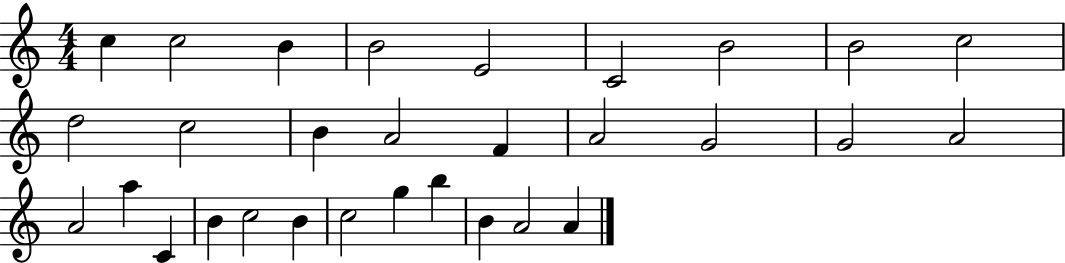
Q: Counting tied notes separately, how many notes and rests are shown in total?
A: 30